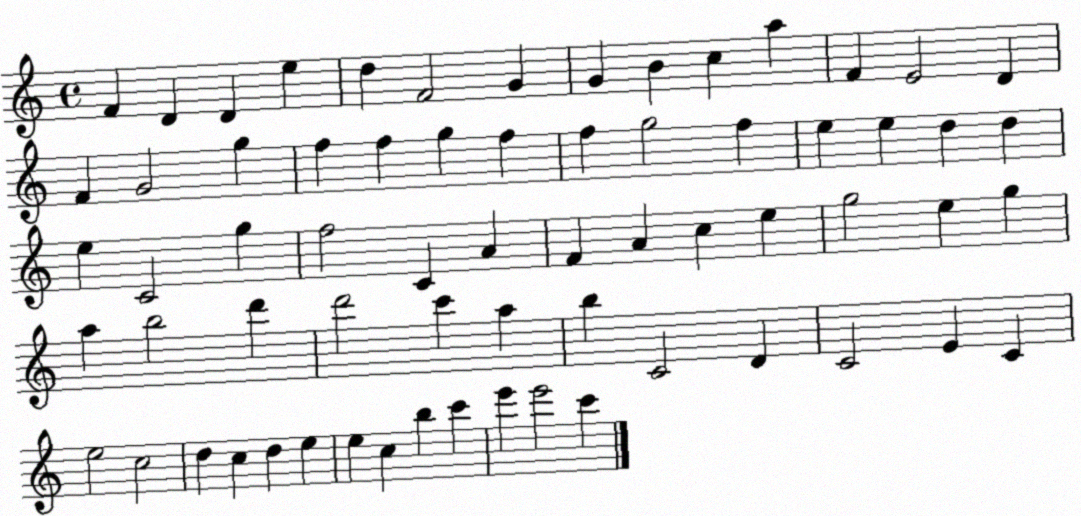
X:1
T:
M:C
L:1/8
K:C
F2 D2 D2 e2 | d2 F4 G2 | G2 B2 c2 a2 | F2 E4 D2 |
F2 G4 g2 | f2 f2 g2 f2 | f2 g4 f2 | e2 e2 d2 d2 |
e2 C4 g2 | f4 C2 A2 | F2 A2 c2 e2 | g4 e2 g2 |
a2 b4 d'2 | d'4 c'2 a2 | b2 C4 D2 | C4 E2 C2 |
e4 c4 | d2 c2 d2 e2 | e2 c2 b2 c'2 | e'2 e'4 c'2 |]